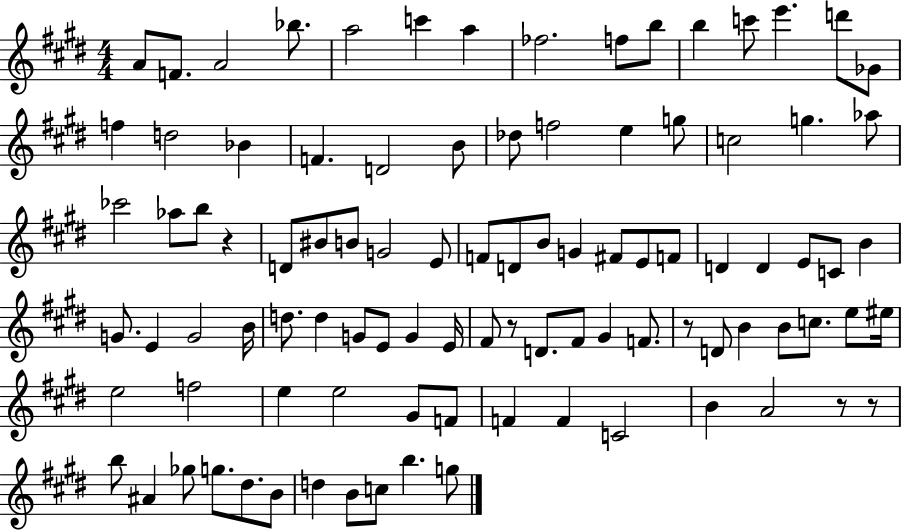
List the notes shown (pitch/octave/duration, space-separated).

A4/e F4/e. A4/h Bb5/e. A5/h C6/q A5/q Fb5/h. F5/e B5/e B5/q C6/e E6/q. D6/e Gb4/e F5/q D5/h Bb4/q F4/q. D4/h B4/e Db5/e F5/h E5/q G5/e C5/h G5/q. Ab5/e Cb6/h Ab5/e B5/e R/q D4/e B#4/e B4/e G4/h E4/e F4/e D4/e B4/e G4/q F#4/e E4/e F4/e D4/q D4/q E4/e C4/e B4/q G4/e. E4/q G4/h B4/s D5/e. D5/q G4/e E4/e G4/q E4/s F#4/e R/e D4/e. F#4/e G#4/q F4/e. R/e D4/e B4/q B4/e C5/e. E5/e E#5/s E5/h F5/h E5/q E5/h G#4/e F4/e F4/q F4/q C4/h B4/q A4/h R/e R/e B5/e A#4/q Gb5/e G5/e. D#5/e. B4/e D5/q B4/e C5/e B5/q. G5/e